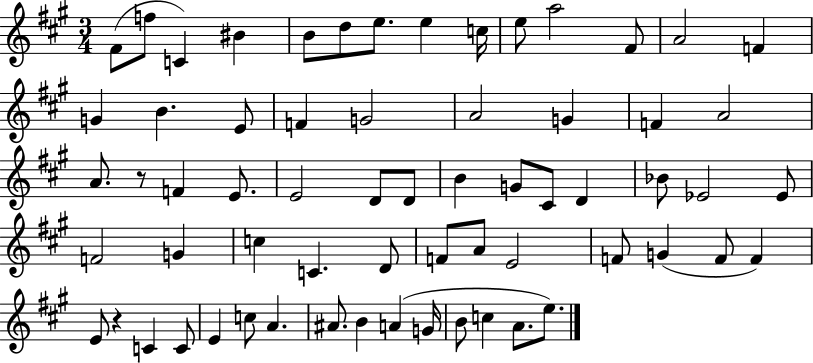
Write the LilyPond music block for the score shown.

{
  \clef treble
  \numericTimeSignature
  \time 3/4
  \key a \major
  fis'8( f''8 c'4) bis'4 | b'8 d''8 e''8. e''4 c''16 | e''8 a''2 fis'8 | a'2 f'4 | \break g'4 b'4. e'8 | f'4 g'2 | a'2 g'4 | f'4 a'2 | \break a'8. r8 f'4 e'8. | e'2 d'8 d'8 | b'4 g'8 cis'8 d'4 | bes'8 ees'2 ees'8 | \break f'2 g'4 | c''4 c'4. d'8 | f'8 a'8 e'2 | f'8 g'4( f'8 f'4) | \break e'8 r4 c'4 c'8 | e'4 c''8 a'4. | ais'8. b'4 a'4( g'16 | b'8 c''4 a'8. e''8.) | \break \bar "|."
}